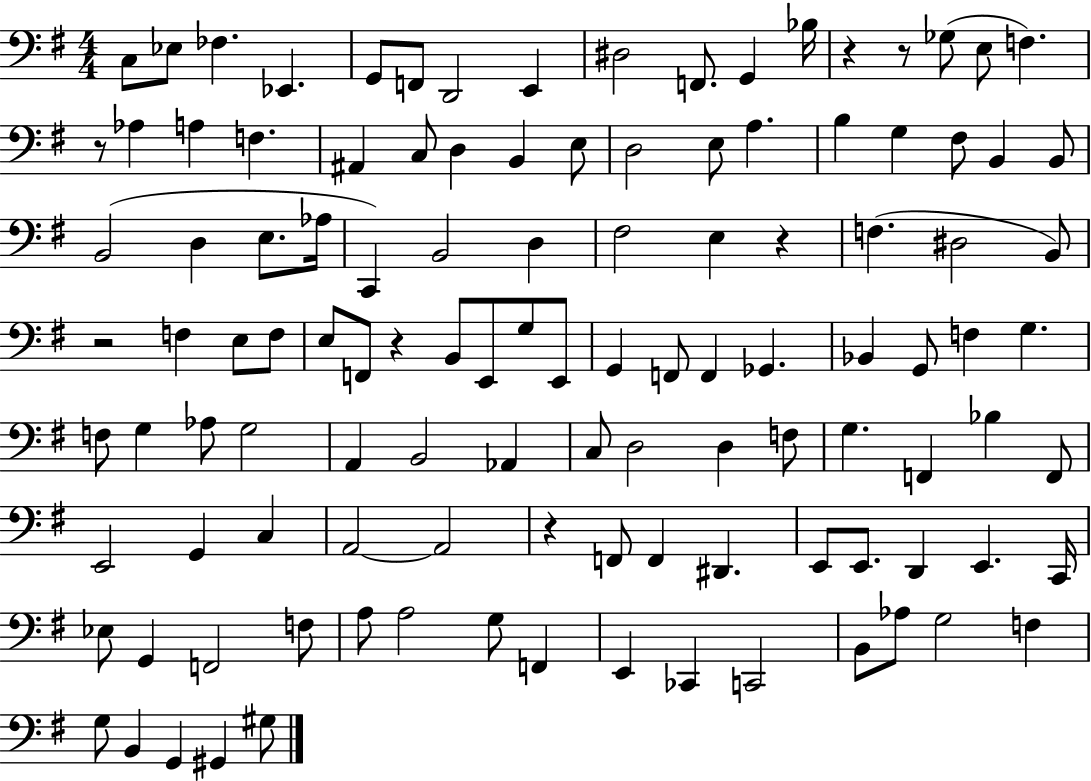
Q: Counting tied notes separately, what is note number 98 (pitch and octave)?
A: Cb2